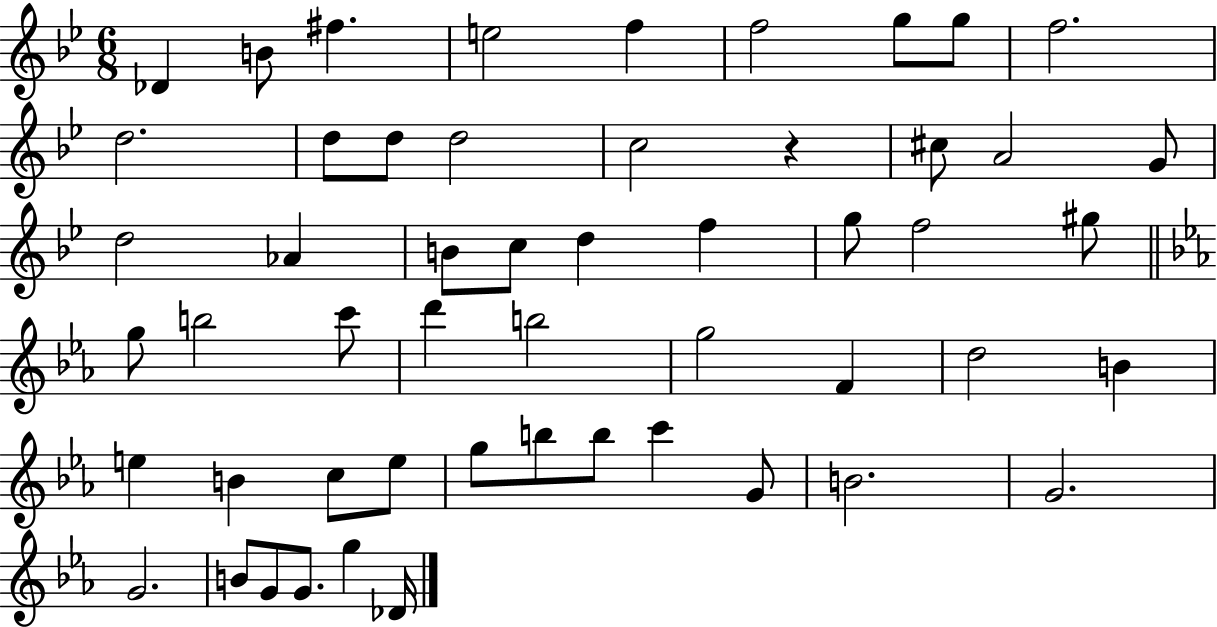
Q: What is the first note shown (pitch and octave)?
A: Db4